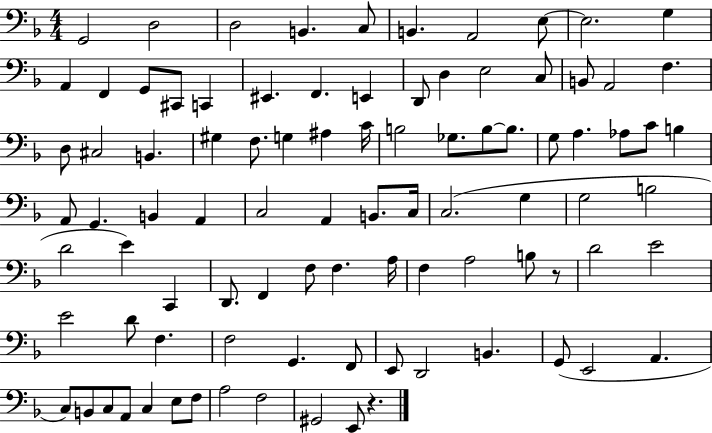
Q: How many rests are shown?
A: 2